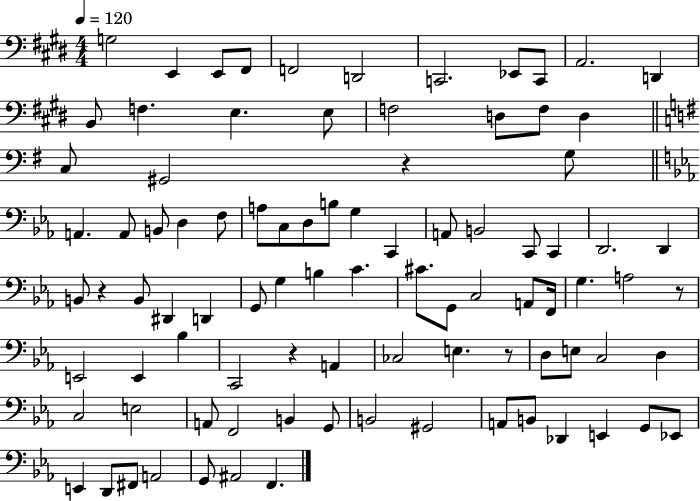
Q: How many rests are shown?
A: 5